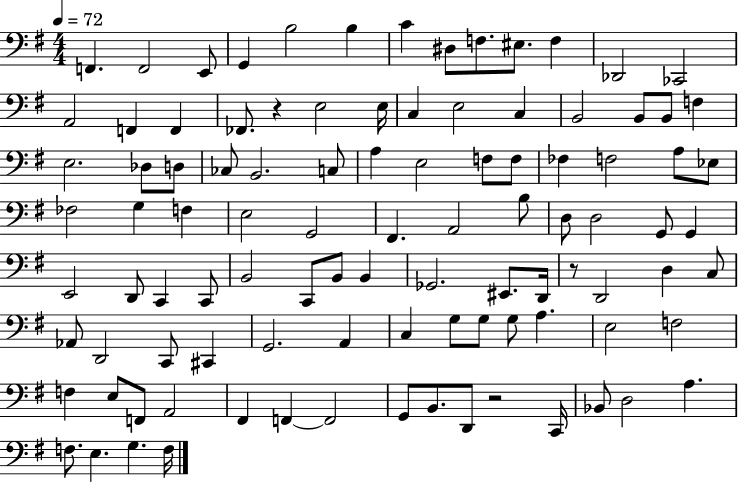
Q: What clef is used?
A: bass